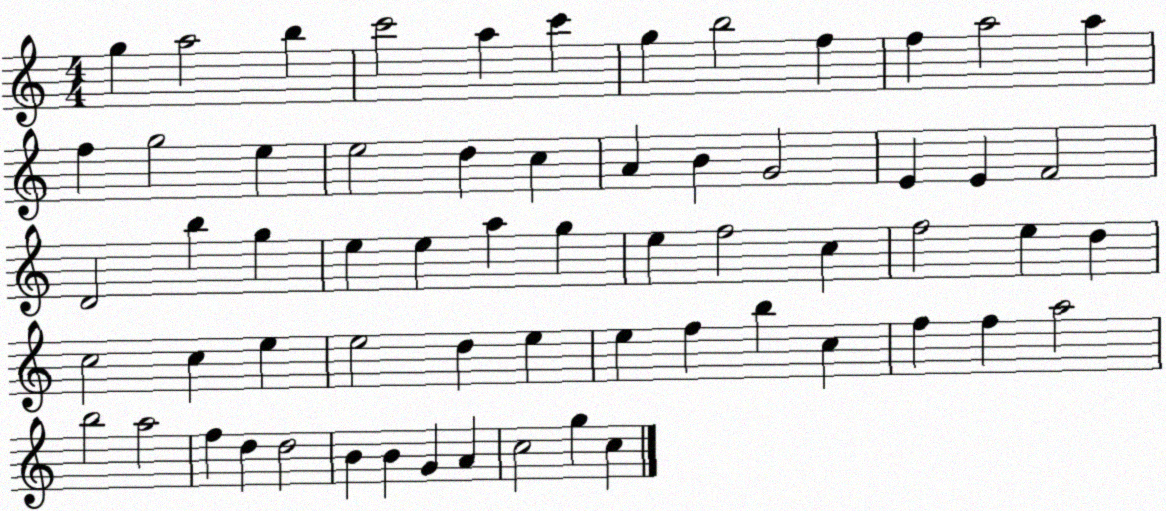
X:1
T:
M:4/4
L:1/8
K:C
g2 a4 b2 | c'4 a2 c'2 | g2 b4 f2 | f2 a4 a2 |
f2 g4 e2 | e4 d2 c2 | A2 B2 G4 | E2 E2 F4 |
D4 b2 g2 | e2 e2 a2 g2 | e2 f4 c2 | f4 e2 d2 |
c4 c2 e2 | e4 d2 e2 | e2 f2 b2 c2 | f2 f2 a4 |
b4 a4 | f2 d2 d4 | B2 B2 G2 A2 | c4 g2 c2 |]